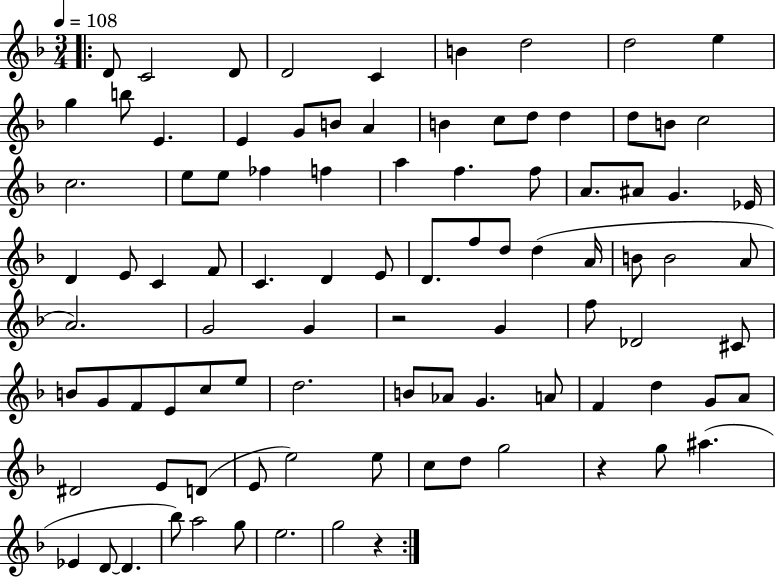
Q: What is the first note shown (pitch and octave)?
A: D4